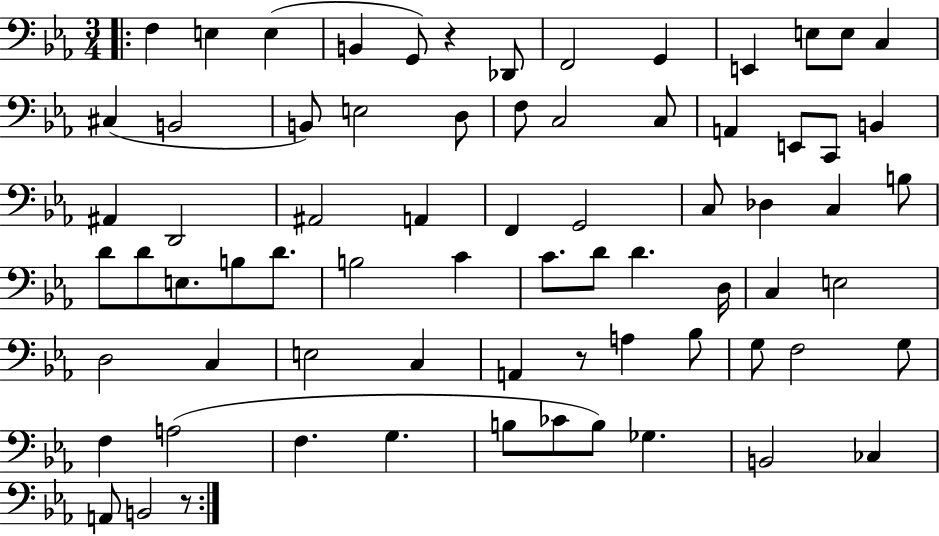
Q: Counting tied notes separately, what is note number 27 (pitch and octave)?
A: A#2